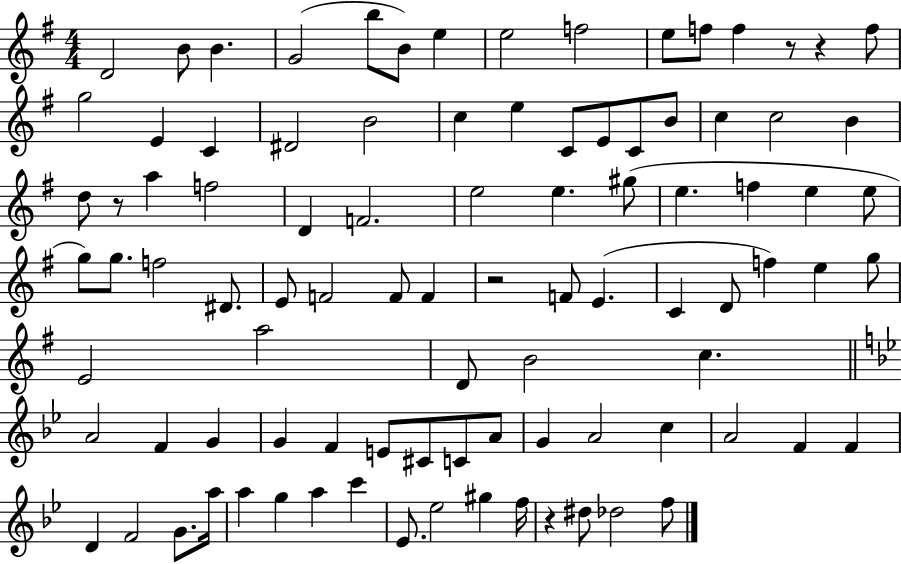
D4/h B4/e B4/q. G4/h B5/e B4/e E5/q E5/h F5/h E5/e F5/e F5/q R/e R/q F5/e G5/h E4/q C4/q D#4/h B4/h C5/q E5/q C4/e E4/e C4/e B4/e C5/q C5/h B4/q D5/e R/e A5/q F5/h D4/q F4/h. E5/h E5/q. G#5/e E5/q. F5/q E5/q E5/e G5/e G5/e. F5/h D#4/e. E4/e F4/h F4/e F4/q R/h F4/e E4/q. C4/q D4/e F5/q E5/q G5/e E4/h A5/h D4/e B4/h C5/q. A4/h F4/q G4/q G4/q F4/q E4/e C#4/e C4/e A4/e G4/q A4/h C5/q A4/h F4/q F4/q D4/q F4/h G4/e. A5/s A5/q G5/q A5/q C6/q Eb4/e. Eb5/h G#5/q F5/s R/q D#5/e Db5/h F5/e